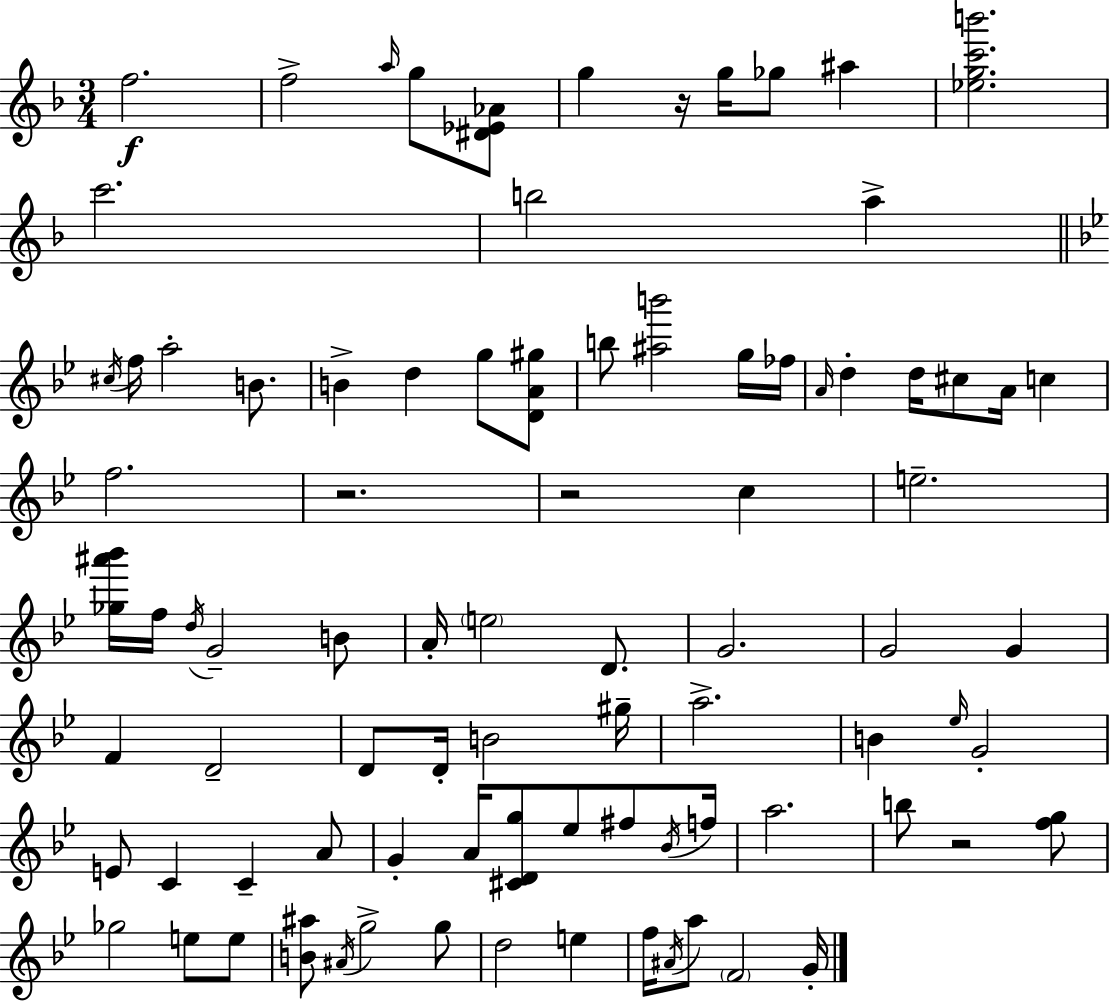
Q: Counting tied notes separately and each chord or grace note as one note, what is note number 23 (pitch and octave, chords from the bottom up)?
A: [A#5,B6]